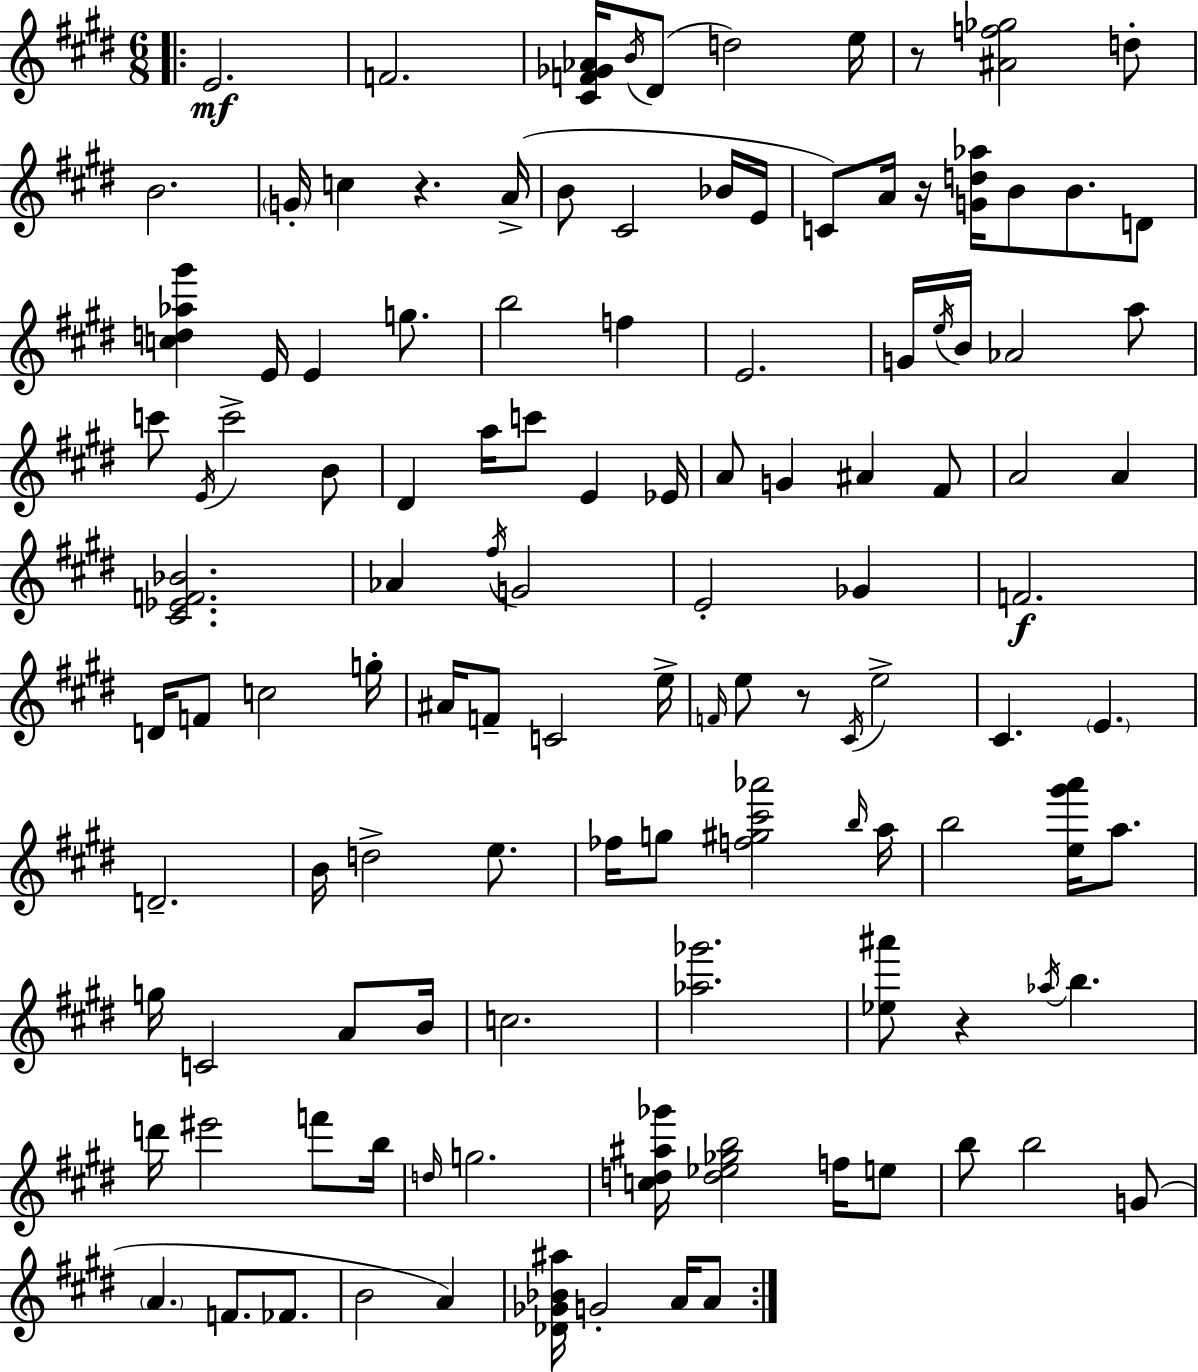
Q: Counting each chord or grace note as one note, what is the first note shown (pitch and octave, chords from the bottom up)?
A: E4